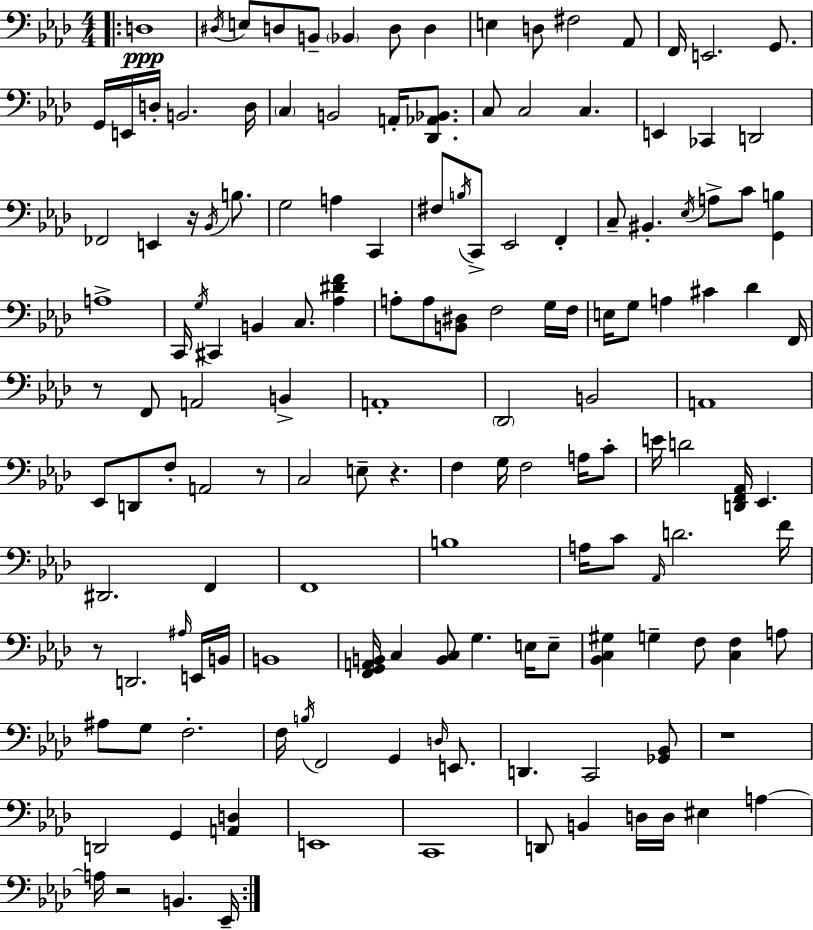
D3/w {D#3/s} E3/e D3/e B2/e Bb2/q D3/e D3/q E3/q D3/e F#3/h Ab2/e F2/s E2/h. G2/e. G2/s E2/s D3/s B2/h. D3/s C3/q B2/h A2/s [Db2,Ab2,Bb2]/e. C3/e C3/h C3/q. E2/q Cb2/q D2/h Fb2/h E2/q R/s {Bb2/s} B3/e. G3/h A3/q C2/q F#3/e {B3/s} C2/e Eb2/h F2/q C3/e B#2/q. {Eb3/s} A3/e C4/e [G2,B3]/q A3/w C2/s {G3/s} C#2/q B2/q C3/e. [Ab3,D#4,F4]/q A3/e A3/e [B2,D#3]/e F3/h G3/s F3/s E3/s G3/e A3/q C#4/q Db4/q F2/s R/e F2/e A2/h B2/q A2/w Db2/h B2/h A2/w Eb2/e D2/e F3/e A2/h R/e C3/h E3/e R/q. F3/q G3/s F3/h A3/s C4/e E4/s D4/h [D2,F2,Ab2]/s Eb2/q. D#2/h. F2/q F2/w B3/w A3/s C4/e {Ab2/s} D4/h. F4/s R/e D2/h. {A#3/s} E2/s B2/s B2/w [F2,G2,A2,B2]/s C3/q [B2,C3]/e G3/q. E3/s E3/e [Bb2,C3,G#3]/q G3/q F3/e [C3,F3]/q A3/e A#3/e G3/e F3/h. F3/s {B3/s} F2/h G2/q {D3/s} E2/e. D2/q. C2/h [Gb2,Bb2]/e R/w D2/h G2/q [A2,D3]/q E2/w C2/w D2/e B2/q D3/s D3/s E#3/q A3/q A3/s R/h B2/q. Eb2/s